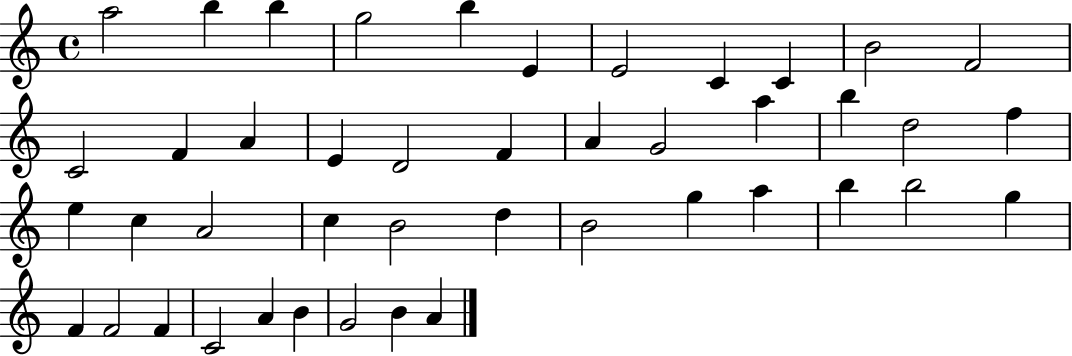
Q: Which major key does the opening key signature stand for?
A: C major